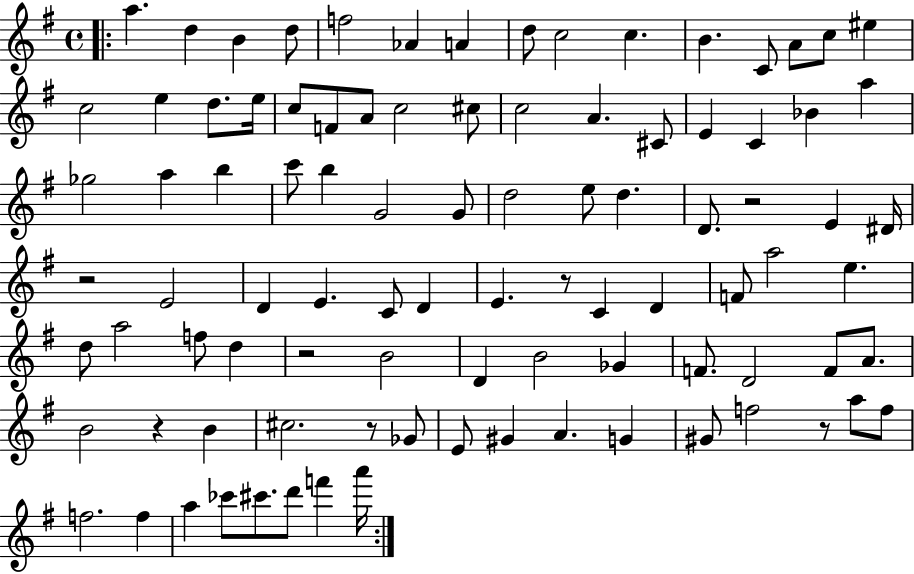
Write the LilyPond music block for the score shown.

{
  \clef treble
  \time 4/4
  \defaultTimeSignature
  \key g \major
  \repeat volta 2 { \bar ".|:" a''4. d''4 b'4 d''8 | f''2 aes'4 a'4 | d''8 c''2 c''4. | b'4. c'8 a'8 c''8 eis''4 | \break c''2 e''4 d''8. e''16 | c''8 f'8 a'8 c''2 cis''8 | c''2 a'4. cis'8 | e'4 c'4 bes'4 a''4 | \break ges''2 a''4 b''4 | c'''8 b''4 g'2 g'8 | d''2 e''8 d''4. | d'8. r2 e'4 dis'16 | \break r2 e'2 | d'4 e'4. c'8 d'4 | e'4. r8 c'4 d'4 | f'8 a''2 e''4. | \break d''8 a''2 f''8 d''4 | r2 b'2 | d'4 b'2 ges'4 | f'8. d'2 f'8 a'8. | \break b'2 r4 b'4 | cis''2. r8 ges'8 | e'8 gis'4 a'4. g'4 | gis'8 f''2 r8 a''8 f''8 | \break f''2. f''4 | a''4 ces'''8 cis'''8. d'''8 f'''4 a'''16 | }
}